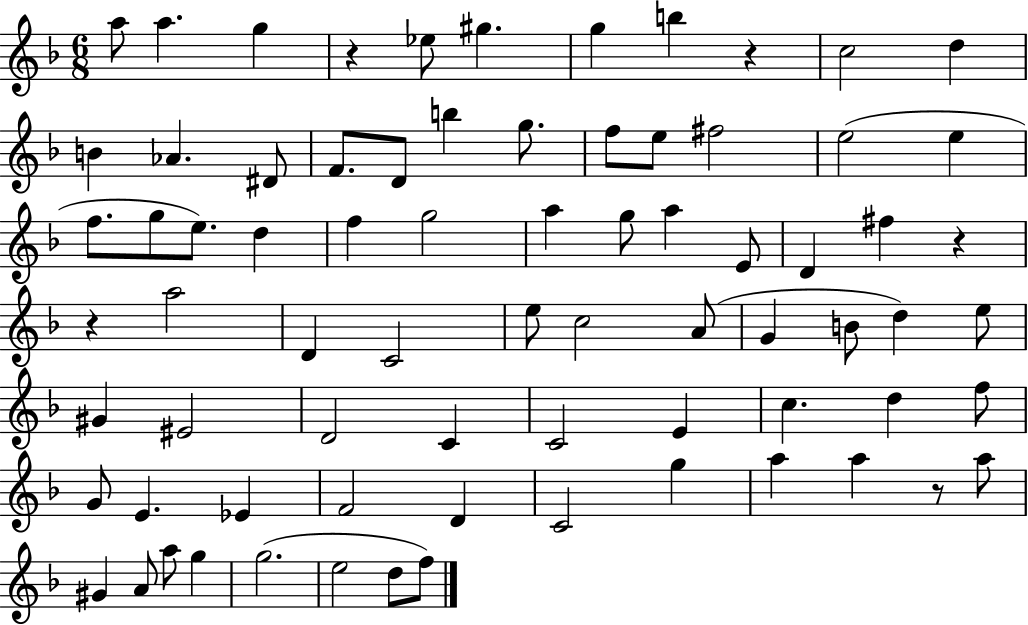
{
  \clef treble
  \numericTimeSignature
  \time 6/8
  \key f \major
  a''8 a''4. g''4 | r4 ees''8 gis''4. | g''4 b''4 r4 | c''2 d''4 | \break b'4 aes'4. dis'8 | f'8. d'8 b''4 g''8. | f''8 e''8 fis''2 | e''2( e''4 | \break f''8. g''8 e''8.) d''4 | f''4 g''2 | a''4 g''8 a''4 e'8 | d'4 fis''4 r4 | \break r4 a''2 | d'4 c'2 | e''8 c''2 a'8( | g'4 b'8 d''4) e''8 | \break gis'4 eis'2 | d'2 c'4 | c'2 e'4 | c''4. d''4 f''8 | \break g'8 e'4. ees'4 | f'2 d'4 | c'2 g''4 | a''4 a''4 r8 a''8 | \break gis'4 a'8 a''8 g''4 | g''2.( | e''2 d''8 f''8) | \bar "|."
}